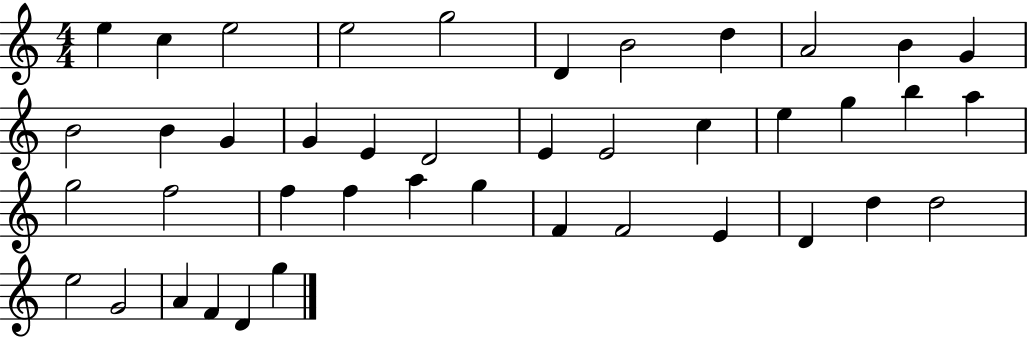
{
  \clef treble
  \numericTimeSignature
  \time 4/4
  \key c \major
  e''4 c''4 e''2 | e''2 g''2 | d'4 b'2 d''4 | a'2 b'4 g'4 | \break b'2 b'4 g'4 | g'4 e'4 d'2 | e'4 e'2 c''4 | e''4 g''4 b''4 a''4 | \break g''2 f''2 | f''4 f''4 a''4 g''4 | f'4 f'2 e'4 | d'4 d''4 d''2 | \break e''2 g'2 | a'4 f'4 d'4 g''4 | \bar "|."
}